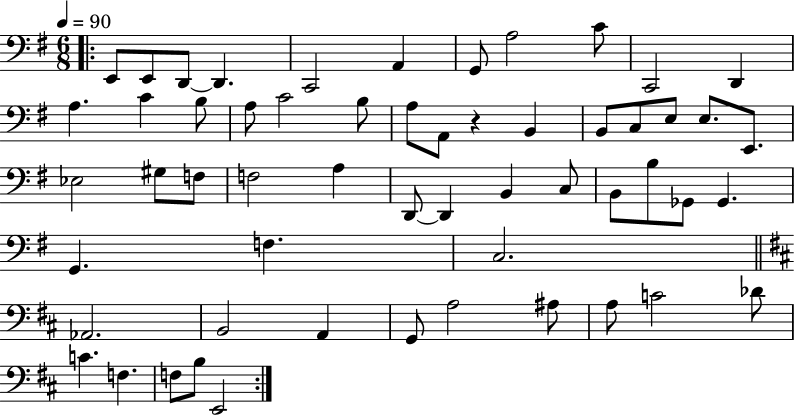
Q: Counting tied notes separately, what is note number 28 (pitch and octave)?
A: F3